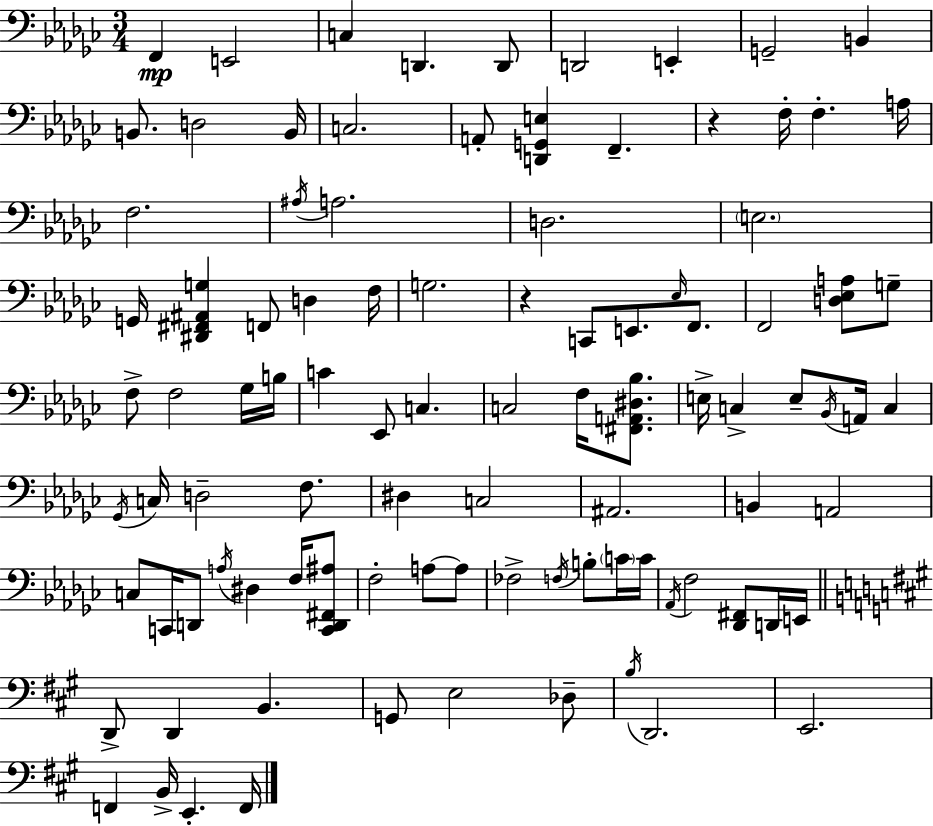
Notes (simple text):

F2/q E2/h C3/q D2/q. D2/e D2/h E2/q G2/h B2/q B2/e. D3/h B2/s C3/h. A2/e [D2,G2,E3]/q F2/q. R/q F3/s F3/q. A3/s F3/h. {A#3/s} A3/h. D3/h. E3/h. G2/s [D#2,F#2,A#2,G3]/q F2/e D3/q F3/s G3/h. R/q C2/e E2/e. {Eb3/s} F2/e. F2/h [D3,Eb3,A3]/e G3/e F3/e F3/h Gb3/s B3/s C4/q Eb2/e C3/q. C3/h F3/s [F#2,A2,D#3,Bb3]/e. E3/s C3/q E3/e {Bb2/s} A2/s C3/q {Gb2/s} C3/s D3/h F3/e. D#3/q C3/h A#2/h. B2/q A2/h C3/e C2/s D2/e {A3/s} D#3/q F3/s [C2,D2,F#2,A#3]/e F3/h A3/e A3/e Fb3/h {F3/s} B3/e C4/s C4/s {Ab2/s} F3/h [Db2,F#2]/e D2/s E2/s D2/e D2/q B2/q. G2/e E3/h Db3/e {B3/s} D2/h. E2/h. F2/q B2/s E2/q. F2/s